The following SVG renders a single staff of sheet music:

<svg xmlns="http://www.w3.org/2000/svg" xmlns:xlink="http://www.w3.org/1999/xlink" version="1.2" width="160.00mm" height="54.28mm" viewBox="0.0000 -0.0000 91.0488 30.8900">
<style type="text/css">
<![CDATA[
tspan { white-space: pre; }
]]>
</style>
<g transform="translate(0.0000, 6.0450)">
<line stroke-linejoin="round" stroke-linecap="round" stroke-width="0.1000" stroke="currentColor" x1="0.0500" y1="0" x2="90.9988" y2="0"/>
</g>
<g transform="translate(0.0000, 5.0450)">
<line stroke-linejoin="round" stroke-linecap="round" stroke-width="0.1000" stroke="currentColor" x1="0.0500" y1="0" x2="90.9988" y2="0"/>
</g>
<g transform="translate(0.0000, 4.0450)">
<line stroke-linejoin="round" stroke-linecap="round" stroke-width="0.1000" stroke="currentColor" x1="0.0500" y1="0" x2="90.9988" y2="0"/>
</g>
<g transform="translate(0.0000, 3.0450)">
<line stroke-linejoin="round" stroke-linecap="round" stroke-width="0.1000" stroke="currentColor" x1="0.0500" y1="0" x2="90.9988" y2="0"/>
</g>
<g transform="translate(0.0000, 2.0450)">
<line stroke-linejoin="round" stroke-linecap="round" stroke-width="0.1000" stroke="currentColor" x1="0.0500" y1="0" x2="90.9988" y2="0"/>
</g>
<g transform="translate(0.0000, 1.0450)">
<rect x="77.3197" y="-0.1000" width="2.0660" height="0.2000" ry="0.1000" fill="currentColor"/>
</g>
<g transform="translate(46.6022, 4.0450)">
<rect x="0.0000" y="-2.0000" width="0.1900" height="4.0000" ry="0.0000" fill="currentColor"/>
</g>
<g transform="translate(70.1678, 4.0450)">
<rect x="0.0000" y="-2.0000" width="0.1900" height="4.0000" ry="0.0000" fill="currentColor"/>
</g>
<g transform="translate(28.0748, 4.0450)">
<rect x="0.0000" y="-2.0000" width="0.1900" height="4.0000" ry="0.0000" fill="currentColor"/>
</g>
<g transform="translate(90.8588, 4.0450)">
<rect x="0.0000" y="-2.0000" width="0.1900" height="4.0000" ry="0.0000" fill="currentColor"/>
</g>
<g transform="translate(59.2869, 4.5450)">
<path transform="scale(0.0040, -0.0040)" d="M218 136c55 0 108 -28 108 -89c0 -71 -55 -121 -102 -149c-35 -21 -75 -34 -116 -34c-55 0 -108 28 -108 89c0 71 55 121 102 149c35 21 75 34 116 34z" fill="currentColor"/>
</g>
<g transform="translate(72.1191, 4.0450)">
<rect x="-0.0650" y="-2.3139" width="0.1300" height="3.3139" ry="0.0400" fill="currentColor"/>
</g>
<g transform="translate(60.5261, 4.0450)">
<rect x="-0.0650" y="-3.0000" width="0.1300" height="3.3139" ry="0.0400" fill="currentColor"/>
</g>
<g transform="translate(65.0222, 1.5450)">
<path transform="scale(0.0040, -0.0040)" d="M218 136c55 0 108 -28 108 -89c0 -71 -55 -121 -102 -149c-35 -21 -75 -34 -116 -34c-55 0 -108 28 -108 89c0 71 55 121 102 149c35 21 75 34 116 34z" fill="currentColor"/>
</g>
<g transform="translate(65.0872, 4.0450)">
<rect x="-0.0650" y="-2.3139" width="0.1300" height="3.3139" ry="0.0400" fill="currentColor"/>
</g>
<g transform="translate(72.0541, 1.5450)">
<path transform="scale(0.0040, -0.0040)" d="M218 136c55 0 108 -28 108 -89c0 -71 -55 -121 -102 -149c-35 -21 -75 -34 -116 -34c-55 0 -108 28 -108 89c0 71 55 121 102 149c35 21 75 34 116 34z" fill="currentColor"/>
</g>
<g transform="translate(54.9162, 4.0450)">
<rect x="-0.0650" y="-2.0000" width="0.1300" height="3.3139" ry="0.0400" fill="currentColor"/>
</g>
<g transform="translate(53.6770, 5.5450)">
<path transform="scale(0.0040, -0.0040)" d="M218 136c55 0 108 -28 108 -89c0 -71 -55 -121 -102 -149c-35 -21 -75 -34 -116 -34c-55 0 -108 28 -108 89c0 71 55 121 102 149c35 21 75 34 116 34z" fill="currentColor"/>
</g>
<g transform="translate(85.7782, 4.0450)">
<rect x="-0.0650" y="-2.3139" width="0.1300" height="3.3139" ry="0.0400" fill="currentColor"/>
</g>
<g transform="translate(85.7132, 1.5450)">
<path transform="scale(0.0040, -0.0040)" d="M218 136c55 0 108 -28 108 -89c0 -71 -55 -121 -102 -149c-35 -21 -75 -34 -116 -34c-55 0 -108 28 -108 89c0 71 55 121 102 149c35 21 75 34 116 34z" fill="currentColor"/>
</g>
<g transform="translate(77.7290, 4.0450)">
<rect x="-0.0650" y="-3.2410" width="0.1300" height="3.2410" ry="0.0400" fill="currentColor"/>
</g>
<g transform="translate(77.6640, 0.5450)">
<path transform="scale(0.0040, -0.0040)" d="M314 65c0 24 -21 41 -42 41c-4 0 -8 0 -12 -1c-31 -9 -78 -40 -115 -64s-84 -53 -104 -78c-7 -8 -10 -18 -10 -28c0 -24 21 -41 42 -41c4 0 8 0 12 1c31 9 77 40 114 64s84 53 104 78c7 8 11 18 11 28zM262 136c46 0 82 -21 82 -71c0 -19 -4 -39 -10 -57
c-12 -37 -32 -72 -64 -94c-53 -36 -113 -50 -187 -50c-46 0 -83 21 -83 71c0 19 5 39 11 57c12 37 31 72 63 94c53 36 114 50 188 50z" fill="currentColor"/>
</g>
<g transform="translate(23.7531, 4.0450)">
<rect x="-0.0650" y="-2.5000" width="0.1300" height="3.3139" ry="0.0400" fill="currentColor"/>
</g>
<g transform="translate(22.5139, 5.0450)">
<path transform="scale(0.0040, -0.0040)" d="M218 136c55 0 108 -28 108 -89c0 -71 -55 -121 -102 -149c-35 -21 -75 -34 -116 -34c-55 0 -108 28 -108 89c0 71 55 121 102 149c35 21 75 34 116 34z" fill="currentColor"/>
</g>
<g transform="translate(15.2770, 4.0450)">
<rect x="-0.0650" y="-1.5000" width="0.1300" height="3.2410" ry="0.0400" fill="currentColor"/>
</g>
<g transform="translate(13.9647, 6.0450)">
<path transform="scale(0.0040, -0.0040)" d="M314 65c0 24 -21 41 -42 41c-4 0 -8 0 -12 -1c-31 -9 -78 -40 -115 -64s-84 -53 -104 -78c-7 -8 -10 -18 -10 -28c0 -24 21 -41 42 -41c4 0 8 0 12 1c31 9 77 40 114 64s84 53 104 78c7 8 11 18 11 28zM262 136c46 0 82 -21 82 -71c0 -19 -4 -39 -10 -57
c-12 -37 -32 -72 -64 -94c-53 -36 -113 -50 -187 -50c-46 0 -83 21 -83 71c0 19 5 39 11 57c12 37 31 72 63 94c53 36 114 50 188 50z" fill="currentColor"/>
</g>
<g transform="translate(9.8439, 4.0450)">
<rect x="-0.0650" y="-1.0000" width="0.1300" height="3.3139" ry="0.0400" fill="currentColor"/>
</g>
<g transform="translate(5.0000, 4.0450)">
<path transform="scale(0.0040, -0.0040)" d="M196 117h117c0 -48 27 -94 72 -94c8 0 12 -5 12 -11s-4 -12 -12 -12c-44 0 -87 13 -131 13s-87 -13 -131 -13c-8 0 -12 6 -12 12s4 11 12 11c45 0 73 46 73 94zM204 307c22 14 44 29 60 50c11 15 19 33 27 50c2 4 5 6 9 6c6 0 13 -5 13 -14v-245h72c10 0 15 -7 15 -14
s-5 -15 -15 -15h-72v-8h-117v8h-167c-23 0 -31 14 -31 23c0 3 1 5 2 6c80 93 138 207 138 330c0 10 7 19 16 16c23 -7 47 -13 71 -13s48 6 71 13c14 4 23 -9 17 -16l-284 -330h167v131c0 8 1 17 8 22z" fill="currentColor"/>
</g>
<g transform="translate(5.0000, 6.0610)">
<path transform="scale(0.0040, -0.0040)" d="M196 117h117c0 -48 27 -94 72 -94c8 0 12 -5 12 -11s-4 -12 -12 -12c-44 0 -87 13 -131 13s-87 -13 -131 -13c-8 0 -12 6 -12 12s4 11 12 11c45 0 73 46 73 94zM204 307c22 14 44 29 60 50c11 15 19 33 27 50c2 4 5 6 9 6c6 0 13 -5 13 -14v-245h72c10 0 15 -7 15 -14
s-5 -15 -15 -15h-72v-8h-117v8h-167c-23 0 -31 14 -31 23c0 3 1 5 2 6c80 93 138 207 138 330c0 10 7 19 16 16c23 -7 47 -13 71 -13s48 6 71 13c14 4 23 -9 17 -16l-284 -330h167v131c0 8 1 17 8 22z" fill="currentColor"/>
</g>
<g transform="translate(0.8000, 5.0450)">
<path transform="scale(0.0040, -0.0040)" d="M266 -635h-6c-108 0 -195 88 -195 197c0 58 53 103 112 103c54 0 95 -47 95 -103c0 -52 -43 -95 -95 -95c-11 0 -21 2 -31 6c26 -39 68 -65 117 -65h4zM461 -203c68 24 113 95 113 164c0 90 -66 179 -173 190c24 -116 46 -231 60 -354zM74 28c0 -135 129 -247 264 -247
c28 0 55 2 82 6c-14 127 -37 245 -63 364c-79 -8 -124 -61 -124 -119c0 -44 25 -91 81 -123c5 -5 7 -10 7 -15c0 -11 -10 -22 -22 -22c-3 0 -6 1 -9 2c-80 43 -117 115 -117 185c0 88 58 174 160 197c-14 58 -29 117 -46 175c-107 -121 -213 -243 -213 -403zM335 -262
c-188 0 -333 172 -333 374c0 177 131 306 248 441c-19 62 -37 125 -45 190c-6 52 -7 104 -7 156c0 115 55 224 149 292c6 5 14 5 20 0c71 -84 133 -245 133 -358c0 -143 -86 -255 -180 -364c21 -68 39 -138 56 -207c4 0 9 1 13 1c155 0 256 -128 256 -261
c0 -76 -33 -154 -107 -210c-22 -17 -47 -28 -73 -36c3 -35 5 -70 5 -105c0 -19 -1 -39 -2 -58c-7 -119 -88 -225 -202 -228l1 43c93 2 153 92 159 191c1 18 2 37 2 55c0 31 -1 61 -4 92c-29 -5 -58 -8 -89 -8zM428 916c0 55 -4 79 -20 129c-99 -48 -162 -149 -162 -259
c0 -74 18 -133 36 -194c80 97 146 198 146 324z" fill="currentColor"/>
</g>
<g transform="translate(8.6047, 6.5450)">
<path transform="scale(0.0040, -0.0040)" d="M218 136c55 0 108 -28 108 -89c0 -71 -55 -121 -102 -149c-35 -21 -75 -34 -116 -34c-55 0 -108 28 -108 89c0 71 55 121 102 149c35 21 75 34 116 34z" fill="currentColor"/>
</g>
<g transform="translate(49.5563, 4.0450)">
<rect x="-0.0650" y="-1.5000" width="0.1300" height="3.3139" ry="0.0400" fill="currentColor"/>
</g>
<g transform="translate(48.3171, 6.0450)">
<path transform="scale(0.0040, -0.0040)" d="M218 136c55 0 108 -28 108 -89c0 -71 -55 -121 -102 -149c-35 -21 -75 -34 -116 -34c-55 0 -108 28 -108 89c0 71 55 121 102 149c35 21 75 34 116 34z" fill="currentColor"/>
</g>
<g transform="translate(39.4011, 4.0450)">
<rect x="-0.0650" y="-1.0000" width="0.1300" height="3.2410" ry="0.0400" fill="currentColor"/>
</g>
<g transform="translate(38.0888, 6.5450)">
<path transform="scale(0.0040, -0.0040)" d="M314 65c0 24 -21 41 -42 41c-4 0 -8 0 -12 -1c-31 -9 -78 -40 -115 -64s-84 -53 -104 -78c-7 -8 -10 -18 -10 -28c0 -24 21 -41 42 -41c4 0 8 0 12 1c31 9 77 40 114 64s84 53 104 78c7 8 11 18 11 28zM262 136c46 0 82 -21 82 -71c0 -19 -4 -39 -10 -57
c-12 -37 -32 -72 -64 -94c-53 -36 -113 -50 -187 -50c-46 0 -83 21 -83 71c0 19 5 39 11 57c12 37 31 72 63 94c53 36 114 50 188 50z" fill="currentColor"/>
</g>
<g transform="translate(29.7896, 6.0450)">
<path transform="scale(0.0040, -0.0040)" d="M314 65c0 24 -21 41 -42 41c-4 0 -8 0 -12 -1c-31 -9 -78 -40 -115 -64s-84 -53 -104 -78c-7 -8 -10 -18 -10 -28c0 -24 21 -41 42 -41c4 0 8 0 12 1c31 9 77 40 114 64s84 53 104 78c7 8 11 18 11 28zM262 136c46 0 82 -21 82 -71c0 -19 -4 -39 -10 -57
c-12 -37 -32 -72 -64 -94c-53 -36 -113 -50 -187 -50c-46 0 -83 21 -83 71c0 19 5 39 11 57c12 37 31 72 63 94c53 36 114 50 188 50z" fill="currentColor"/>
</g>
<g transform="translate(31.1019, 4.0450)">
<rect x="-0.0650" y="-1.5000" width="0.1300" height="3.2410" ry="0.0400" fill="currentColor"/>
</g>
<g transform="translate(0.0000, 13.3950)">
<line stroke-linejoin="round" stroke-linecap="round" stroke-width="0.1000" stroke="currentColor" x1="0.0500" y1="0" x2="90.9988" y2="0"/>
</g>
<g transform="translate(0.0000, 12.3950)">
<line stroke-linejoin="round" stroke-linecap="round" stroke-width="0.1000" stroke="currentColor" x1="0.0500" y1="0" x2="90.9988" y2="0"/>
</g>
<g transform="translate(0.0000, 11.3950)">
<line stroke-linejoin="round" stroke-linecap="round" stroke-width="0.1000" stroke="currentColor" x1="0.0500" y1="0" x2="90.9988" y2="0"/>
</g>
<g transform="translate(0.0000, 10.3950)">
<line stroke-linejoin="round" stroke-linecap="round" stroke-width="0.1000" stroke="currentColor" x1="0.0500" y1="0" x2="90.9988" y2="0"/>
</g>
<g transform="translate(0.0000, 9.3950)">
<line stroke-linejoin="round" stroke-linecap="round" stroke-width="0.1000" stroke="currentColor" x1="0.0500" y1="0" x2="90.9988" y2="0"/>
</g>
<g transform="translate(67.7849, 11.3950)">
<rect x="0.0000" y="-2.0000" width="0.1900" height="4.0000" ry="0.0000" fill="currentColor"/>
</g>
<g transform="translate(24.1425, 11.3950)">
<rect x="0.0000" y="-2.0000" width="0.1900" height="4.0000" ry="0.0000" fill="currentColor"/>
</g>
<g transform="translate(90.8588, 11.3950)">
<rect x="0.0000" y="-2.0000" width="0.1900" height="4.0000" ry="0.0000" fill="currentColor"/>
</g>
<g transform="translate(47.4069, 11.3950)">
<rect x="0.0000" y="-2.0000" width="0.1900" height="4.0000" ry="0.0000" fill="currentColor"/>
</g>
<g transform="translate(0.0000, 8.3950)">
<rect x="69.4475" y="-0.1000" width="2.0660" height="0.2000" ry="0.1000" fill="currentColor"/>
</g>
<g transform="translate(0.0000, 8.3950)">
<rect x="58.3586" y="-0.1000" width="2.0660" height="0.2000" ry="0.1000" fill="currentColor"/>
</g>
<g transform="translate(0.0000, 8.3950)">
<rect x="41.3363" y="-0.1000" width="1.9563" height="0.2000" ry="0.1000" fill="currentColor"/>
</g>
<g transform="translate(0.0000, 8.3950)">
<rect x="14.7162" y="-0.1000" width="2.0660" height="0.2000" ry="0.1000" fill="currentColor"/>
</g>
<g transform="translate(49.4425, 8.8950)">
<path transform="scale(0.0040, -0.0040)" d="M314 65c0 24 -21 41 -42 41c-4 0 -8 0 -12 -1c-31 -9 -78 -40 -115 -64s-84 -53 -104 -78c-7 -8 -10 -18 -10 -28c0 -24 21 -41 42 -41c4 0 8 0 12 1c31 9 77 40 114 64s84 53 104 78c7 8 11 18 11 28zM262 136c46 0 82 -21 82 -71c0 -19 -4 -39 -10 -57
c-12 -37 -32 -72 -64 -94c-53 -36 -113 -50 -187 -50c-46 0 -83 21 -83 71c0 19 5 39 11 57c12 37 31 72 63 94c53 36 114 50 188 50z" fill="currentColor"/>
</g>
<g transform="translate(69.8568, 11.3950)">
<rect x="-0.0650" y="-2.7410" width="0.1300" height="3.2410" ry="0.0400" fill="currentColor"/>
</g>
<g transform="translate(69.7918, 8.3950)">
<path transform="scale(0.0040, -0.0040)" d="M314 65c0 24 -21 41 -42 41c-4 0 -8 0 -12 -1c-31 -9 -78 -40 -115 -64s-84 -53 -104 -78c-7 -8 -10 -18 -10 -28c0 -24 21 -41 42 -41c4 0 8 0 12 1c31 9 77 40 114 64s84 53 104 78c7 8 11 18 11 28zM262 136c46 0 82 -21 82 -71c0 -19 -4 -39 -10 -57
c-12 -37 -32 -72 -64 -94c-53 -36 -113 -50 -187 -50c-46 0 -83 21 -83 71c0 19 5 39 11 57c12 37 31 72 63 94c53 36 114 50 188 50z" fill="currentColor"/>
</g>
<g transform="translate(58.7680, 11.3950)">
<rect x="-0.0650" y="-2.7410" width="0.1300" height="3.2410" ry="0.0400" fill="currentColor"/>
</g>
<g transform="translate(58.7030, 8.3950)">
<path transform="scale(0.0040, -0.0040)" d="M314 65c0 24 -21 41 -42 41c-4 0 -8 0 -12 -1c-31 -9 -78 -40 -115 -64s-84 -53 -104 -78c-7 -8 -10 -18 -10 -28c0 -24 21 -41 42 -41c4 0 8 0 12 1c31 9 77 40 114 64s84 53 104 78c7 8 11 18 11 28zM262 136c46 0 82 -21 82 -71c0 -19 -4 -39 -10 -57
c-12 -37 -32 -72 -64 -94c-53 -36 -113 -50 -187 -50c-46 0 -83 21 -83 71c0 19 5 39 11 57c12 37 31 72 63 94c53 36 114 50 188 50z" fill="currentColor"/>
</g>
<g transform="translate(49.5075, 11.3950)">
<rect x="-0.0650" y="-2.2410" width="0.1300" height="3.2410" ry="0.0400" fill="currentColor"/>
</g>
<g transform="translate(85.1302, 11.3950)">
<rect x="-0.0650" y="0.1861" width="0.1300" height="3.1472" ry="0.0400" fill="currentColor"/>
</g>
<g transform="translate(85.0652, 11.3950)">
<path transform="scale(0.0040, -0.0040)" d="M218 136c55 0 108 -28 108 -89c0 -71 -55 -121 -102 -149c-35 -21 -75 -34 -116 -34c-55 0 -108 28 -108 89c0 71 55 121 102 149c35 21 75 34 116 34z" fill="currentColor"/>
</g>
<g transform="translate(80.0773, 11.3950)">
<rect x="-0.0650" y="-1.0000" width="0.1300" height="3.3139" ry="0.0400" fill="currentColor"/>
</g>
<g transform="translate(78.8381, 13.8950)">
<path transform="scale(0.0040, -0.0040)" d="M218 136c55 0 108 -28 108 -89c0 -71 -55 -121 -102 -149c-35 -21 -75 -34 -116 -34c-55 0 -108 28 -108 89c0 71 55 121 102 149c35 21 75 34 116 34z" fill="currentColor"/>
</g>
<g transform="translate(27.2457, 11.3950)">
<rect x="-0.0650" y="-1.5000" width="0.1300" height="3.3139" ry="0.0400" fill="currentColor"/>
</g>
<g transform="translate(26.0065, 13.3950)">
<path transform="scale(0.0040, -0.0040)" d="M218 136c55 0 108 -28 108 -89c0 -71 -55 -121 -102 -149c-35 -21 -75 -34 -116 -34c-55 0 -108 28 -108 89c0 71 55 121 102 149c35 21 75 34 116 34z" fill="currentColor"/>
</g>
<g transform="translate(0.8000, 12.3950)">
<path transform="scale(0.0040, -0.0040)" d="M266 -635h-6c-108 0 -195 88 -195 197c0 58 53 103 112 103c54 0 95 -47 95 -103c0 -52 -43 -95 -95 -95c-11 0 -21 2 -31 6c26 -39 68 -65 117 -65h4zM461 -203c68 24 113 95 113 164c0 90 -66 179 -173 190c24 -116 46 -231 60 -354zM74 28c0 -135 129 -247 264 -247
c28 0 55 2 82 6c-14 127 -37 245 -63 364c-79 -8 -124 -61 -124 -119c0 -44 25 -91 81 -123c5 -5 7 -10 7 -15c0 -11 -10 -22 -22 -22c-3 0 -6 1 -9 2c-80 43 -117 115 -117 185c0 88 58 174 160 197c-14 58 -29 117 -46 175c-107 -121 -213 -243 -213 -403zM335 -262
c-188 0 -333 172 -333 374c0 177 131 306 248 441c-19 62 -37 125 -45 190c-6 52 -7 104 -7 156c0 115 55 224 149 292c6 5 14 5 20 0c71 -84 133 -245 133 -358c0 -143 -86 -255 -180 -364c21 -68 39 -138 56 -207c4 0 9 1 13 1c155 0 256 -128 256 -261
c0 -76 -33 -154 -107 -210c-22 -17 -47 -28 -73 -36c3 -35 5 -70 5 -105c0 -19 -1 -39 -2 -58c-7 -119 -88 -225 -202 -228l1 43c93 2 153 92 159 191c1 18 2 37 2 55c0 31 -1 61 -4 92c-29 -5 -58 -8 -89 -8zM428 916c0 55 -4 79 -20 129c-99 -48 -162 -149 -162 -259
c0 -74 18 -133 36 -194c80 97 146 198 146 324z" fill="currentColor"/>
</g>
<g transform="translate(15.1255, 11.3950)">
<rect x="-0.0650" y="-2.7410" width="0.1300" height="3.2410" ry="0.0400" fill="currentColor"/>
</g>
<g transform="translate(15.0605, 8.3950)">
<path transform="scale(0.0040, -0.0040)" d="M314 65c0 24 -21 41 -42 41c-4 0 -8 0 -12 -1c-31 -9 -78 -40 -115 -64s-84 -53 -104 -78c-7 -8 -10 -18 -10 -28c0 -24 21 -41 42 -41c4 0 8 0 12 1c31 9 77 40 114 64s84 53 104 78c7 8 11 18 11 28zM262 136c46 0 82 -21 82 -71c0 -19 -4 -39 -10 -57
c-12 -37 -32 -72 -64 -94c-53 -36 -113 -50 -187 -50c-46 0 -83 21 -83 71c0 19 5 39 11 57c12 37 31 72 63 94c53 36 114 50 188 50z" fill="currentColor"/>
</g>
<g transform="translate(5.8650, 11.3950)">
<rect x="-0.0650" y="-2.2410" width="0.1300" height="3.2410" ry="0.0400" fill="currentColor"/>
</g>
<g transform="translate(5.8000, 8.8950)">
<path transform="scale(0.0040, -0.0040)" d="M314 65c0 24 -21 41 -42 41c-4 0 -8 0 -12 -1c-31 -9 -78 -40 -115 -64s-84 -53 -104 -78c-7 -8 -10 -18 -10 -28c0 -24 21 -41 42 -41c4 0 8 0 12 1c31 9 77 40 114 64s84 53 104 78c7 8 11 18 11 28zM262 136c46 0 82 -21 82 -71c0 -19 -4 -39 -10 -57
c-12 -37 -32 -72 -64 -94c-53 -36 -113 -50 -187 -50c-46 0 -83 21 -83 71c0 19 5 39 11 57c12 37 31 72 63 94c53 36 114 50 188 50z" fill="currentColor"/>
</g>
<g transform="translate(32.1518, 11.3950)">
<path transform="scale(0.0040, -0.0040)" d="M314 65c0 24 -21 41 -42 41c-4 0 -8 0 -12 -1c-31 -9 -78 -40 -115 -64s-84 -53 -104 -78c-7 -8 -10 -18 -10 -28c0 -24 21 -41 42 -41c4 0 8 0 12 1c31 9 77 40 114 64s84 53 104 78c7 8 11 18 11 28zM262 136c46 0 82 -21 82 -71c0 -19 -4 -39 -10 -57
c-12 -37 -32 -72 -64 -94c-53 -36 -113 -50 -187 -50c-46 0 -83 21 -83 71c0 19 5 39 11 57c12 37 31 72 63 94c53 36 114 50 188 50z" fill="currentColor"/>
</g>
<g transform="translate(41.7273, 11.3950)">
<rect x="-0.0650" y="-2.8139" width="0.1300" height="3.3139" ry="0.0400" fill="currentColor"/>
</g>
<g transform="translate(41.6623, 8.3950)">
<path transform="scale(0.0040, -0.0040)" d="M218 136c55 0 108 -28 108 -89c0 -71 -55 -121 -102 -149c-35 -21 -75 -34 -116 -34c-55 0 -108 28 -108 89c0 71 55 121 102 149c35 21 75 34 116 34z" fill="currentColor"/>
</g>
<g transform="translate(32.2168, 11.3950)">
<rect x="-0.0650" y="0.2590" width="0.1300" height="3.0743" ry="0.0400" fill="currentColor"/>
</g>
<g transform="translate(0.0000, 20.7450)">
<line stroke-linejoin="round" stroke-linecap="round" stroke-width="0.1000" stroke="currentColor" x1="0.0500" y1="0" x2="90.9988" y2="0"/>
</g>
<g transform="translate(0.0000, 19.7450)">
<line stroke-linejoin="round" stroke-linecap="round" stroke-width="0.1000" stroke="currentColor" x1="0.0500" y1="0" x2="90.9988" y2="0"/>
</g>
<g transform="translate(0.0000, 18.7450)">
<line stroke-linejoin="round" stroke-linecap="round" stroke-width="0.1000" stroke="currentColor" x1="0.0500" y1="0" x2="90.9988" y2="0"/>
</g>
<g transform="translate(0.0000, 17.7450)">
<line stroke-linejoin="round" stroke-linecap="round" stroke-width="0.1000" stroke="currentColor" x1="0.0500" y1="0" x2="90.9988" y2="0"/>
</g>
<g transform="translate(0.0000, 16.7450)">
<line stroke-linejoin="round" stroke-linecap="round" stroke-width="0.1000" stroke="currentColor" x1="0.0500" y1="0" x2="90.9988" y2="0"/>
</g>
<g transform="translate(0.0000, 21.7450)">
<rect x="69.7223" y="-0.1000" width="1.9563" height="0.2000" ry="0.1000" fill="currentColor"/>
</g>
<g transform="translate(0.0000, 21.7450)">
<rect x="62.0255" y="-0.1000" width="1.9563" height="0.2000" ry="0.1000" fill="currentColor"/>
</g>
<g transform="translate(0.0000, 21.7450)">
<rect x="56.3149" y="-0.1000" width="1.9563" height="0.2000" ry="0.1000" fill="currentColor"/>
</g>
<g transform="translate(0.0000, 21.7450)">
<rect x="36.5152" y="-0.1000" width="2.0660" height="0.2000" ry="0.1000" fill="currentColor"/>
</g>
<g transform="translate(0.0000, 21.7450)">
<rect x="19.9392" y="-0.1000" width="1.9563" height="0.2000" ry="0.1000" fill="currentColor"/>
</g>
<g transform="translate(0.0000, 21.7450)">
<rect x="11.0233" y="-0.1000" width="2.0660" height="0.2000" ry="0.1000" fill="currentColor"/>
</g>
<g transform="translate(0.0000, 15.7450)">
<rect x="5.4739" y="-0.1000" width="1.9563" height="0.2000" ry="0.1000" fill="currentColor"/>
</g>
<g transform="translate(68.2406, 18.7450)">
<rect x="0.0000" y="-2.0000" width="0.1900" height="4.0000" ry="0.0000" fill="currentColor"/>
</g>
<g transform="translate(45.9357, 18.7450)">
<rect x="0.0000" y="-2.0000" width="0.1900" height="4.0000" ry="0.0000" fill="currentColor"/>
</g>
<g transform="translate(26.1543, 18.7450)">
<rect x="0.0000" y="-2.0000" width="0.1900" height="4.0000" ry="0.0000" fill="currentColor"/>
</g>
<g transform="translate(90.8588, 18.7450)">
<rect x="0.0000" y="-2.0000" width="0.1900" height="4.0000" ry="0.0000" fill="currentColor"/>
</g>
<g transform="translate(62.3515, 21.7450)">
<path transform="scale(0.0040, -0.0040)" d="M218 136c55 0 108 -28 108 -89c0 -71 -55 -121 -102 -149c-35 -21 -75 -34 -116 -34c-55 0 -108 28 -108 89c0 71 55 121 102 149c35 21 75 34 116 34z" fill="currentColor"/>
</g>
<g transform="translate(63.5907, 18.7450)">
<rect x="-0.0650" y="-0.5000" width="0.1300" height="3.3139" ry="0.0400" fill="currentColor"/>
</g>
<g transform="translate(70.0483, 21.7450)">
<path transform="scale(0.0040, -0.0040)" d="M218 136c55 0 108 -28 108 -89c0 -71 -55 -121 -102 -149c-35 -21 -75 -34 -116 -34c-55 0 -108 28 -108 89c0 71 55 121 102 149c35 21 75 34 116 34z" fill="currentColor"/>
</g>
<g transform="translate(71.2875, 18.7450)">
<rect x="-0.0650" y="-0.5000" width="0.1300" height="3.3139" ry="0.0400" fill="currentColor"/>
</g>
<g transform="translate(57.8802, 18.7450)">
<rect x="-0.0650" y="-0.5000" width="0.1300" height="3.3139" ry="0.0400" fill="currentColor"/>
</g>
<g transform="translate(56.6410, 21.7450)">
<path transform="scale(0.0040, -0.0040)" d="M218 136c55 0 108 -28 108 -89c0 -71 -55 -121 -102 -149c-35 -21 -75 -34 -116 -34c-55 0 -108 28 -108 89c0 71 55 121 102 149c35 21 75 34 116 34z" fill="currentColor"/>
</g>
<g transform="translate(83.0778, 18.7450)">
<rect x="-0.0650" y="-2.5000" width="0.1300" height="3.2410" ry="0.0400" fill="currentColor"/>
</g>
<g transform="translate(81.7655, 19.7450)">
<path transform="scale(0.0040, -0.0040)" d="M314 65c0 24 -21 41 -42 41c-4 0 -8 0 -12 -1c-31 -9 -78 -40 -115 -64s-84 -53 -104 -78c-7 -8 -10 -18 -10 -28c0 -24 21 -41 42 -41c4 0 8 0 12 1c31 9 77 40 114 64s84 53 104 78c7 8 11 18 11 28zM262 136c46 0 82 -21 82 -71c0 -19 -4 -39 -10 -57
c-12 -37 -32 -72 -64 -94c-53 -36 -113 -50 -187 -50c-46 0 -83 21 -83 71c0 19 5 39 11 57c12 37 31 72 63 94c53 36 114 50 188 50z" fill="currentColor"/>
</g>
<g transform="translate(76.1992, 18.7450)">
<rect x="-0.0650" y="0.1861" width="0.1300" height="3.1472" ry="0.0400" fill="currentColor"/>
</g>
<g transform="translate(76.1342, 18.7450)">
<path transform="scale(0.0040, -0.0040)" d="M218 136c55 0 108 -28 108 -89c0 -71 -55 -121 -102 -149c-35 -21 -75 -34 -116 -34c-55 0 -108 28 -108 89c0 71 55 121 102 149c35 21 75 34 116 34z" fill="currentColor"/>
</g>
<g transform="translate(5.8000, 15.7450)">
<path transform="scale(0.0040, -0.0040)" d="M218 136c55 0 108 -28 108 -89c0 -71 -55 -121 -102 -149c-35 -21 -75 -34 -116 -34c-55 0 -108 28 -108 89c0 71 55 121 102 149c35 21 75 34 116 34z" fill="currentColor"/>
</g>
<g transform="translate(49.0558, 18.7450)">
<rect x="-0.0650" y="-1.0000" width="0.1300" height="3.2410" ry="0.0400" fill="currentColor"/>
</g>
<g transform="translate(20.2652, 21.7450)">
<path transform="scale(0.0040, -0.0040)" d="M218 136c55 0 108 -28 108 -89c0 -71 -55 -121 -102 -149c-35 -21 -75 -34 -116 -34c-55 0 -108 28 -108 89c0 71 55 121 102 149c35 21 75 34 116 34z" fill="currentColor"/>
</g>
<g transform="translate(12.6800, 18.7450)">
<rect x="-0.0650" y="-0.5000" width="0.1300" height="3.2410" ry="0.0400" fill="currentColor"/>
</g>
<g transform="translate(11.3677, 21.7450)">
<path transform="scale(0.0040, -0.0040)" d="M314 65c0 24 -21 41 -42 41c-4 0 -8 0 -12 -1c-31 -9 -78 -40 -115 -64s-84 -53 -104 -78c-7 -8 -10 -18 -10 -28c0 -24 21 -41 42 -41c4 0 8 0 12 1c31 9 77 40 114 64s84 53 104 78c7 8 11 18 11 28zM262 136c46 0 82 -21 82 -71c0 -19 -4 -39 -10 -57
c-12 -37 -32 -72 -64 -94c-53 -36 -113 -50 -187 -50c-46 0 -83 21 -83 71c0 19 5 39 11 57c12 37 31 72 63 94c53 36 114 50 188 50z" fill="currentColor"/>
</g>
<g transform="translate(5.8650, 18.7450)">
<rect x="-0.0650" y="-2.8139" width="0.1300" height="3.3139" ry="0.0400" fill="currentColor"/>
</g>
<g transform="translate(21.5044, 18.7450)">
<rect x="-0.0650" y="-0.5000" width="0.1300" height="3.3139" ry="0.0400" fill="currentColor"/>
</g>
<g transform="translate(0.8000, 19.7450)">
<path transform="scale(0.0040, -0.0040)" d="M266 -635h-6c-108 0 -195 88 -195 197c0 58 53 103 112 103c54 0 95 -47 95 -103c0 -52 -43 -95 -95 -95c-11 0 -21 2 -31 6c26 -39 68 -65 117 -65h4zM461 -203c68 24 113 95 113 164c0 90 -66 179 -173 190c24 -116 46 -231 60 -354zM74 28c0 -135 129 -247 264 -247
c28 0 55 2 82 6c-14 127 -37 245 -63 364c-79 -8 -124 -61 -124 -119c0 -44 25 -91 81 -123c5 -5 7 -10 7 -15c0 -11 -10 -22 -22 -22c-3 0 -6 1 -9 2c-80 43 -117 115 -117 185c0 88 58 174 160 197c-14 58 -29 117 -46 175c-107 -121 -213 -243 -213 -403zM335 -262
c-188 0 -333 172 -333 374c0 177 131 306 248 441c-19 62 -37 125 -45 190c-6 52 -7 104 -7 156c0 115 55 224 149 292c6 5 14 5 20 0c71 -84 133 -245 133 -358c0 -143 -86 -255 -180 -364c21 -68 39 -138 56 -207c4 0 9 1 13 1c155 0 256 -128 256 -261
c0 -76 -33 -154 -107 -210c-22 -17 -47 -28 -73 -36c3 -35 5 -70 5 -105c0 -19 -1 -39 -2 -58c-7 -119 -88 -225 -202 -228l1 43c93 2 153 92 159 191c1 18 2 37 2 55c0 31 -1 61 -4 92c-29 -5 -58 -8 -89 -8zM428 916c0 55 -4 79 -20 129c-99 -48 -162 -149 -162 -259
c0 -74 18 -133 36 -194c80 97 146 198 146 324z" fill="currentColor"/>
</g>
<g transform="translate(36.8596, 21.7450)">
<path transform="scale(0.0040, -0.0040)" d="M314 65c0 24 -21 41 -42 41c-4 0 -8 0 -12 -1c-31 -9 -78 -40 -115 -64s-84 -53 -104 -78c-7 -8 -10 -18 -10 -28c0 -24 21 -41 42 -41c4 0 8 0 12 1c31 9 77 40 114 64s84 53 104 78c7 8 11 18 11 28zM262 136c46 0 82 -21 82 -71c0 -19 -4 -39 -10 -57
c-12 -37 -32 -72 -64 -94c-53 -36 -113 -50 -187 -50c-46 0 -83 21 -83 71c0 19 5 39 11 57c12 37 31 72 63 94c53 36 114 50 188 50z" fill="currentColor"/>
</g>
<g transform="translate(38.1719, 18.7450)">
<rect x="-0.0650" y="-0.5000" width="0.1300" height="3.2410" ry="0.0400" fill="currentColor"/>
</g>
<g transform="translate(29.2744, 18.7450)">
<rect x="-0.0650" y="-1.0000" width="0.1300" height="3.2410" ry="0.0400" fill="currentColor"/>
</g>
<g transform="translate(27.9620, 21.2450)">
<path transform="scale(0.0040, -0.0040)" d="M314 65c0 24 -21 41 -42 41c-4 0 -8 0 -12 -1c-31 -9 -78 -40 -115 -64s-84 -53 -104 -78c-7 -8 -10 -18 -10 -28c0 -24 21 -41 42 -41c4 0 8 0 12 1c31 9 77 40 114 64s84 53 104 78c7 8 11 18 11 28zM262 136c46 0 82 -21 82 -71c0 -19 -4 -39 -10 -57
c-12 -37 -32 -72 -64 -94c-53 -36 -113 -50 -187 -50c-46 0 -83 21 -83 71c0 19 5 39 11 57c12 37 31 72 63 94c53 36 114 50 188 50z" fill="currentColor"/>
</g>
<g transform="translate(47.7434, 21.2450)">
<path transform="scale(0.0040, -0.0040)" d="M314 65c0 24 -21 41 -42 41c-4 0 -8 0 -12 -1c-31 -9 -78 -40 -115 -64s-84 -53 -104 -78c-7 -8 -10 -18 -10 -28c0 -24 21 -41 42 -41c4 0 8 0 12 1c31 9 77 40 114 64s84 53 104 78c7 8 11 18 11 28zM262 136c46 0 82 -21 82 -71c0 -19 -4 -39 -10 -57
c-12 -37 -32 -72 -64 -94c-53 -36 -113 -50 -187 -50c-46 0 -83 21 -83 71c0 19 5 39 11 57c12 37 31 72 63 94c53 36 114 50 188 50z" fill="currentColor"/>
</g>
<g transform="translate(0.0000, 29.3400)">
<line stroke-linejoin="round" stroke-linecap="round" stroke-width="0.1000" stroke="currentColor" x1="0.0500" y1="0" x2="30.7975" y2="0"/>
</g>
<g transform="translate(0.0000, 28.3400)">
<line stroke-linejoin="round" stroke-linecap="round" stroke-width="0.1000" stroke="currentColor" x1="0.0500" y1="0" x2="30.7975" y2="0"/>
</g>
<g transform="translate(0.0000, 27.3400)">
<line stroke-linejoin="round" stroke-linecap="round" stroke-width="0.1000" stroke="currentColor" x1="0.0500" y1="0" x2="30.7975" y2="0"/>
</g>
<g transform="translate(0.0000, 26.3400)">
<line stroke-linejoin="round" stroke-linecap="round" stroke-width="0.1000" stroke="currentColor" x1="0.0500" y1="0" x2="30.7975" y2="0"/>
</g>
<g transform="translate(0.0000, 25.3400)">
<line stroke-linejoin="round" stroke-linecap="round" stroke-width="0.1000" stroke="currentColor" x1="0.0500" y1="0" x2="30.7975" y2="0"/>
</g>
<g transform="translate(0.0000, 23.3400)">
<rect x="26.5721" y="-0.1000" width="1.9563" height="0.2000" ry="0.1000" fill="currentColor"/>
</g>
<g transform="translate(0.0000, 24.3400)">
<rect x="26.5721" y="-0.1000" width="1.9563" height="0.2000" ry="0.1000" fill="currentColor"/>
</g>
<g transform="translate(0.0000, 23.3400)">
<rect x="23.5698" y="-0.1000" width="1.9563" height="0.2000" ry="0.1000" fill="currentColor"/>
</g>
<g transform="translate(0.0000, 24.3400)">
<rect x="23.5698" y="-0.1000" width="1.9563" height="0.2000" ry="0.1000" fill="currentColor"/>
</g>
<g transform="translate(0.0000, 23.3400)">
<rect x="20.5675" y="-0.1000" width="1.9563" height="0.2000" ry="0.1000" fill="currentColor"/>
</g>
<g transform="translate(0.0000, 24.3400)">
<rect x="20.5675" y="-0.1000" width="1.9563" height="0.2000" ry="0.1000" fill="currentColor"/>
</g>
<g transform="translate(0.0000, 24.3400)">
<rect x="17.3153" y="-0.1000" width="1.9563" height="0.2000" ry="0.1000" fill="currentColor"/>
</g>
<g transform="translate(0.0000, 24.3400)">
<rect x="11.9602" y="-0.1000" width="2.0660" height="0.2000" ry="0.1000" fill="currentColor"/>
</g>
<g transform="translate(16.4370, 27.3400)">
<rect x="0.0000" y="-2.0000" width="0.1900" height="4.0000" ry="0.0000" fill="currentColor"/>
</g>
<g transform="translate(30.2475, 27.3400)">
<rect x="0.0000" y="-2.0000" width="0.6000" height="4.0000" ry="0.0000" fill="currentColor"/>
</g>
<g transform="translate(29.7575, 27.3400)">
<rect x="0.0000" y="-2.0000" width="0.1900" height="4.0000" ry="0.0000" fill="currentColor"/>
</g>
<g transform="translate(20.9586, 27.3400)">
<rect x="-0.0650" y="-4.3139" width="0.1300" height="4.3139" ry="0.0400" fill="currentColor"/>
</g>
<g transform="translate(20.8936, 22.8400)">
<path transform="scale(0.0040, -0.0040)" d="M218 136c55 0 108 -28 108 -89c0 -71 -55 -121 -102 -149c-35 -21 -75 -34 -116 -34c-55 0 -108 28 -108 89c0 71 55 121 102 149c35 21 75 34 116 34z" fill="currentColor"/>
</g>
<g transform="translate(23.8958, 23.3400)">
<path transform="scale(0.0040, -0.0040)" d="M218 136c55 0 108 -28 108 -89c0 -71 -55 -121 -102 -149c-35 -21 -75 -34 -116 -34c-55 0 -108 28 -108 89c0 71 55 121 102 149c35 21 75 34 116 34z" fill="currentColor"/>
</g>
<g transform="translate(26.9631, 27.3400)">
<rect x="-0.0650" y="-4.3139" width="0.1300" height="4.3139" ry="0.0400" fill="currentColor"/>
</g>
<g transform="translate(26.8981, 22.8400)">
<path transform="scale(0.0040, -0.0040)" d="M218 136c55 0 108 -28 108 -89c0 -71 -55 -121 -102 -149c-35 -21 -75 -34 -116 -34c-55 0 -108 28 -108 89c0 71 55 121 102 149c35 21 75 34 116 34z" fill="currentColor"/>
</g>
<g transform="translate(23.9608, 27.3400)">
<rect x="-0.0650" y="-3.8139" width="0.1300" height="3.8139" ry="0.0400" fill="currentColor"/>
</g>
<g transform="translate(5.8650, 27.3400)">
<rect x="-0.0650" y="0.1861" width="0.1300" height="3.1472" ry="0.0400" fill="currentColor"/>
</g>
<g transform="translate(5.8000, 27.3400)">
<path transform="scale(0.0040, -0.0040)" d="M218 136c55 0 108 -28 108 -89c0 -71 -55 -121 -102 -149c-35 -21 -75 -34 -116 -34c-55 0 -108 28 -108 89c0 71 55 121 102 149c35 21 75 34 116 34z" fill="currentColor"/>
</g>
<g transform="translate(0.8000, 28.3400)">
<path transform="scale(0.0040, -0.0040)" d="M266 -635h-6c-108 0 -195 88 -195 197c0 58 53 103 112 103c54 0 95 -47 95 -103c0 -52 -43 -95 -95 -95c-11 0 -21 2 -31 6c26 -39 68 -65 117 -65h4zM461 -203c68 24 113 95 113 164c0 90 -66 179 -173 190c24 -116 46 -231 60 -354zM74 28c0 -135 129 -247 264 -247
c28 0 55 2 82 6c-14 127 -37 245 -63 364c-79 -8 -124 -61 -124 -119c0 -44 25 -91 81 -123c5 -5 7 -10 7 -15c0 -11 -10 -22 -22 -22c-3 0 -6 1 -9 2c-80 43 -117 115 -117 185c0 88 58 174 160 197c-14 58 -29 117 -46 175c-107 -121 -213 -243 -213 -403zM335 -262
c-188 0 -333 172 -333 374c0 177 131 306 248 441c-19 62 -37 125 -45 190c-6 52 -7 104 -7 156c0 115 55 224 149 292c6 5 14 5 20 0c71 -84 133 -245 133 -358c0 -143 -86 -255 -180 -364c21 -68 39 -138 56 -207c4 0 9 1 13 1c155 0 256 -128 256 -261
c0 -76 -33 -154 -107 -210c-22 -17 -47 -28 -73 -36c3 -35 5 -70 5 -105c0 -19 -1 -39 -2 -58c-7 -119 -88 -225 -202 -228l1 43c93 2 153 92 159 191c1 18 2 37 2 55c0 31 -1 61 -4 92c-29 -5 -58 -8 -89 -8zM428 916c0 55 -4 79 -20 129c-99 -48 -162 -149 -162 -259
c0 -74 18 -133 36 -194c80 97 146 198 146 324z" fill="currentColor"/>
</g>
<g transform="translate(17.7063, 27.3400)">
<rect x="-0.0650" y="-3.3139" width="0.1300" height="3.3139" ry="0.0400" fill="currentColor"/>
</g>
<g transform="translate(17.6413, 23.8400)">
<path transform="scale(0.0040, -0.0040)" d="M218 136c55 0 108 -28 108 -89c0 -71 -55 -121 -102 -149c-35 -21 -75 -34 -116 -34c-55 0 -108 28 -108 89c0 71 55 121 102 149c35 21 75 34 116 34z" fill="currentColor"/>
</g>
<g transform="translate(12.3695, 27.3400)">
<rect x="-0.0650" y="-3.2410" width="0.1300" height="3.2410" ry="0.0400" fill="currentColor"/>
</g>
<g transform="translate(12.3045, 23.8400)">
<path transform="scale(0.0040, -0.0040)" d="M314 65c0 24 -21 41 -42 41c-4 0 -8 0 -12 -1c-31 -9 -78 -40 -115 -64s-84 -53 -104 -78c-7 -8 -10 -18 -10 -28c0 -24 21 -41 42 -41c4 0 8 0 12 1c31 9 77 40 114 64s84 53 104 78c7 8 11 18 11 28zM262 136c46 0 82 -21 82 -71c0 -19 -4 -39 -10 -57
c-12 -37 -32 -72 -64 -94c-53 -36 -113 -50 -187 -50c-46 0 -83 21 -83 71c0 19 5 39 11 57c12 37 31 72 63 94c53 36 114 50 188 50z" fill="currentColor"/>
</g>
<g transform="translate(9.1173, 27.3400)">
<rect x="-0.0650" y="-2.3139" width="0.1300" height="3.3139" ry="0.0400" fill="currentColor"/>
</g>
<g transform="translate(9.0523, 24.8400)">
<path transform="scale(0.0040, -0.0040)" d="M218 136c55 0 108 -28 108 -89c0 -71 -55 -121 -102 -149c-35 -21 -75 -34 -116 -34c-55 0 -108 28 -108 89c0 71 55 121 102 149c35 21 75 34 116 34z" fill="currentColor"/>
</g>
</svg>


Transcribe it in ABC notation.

X:1
T:
M:4/4
L:1/8
K:C
D2 E4 G2 | E4 D4 | E2 F2 A2 g2 | g2 b4 g2 |
g4 a4 | E2 B4 a2 | g4 a4 | a4 D2 B2 |
a2 C4 C2 | D4 C4 | D4 C2 C2 | C2 B2 G4 |
B2 g2 b4 | b2 d'2 c'2 d'2 |]